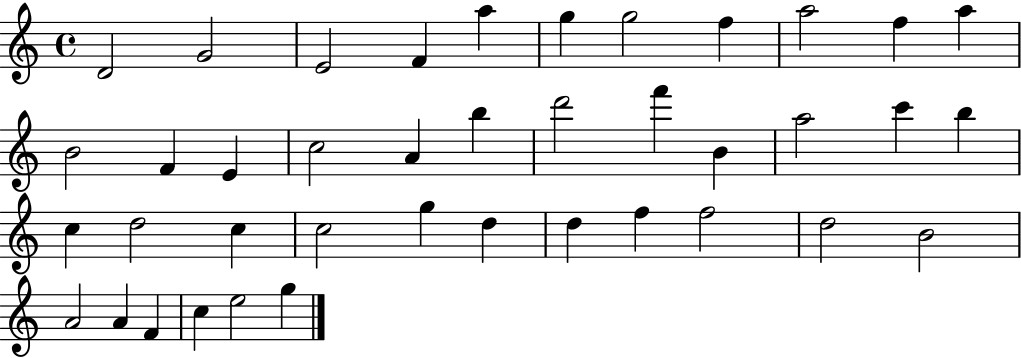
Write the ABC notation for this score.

X:1
T:
M:C
L:1/8
K:C
D4 G4 | E4 F2 a2 | g2 g4 f2 | a4 f2 a2 |
B4 F2 E2 | c4 A2 b2 | d'4 f'2 B2 | a4 c'2 b2 |
c2 d4 c2 | c4 g2 d2 | d2 f2 f4 | d4 B4 |
A4 A2 F2 | c2 e4 g2 |]